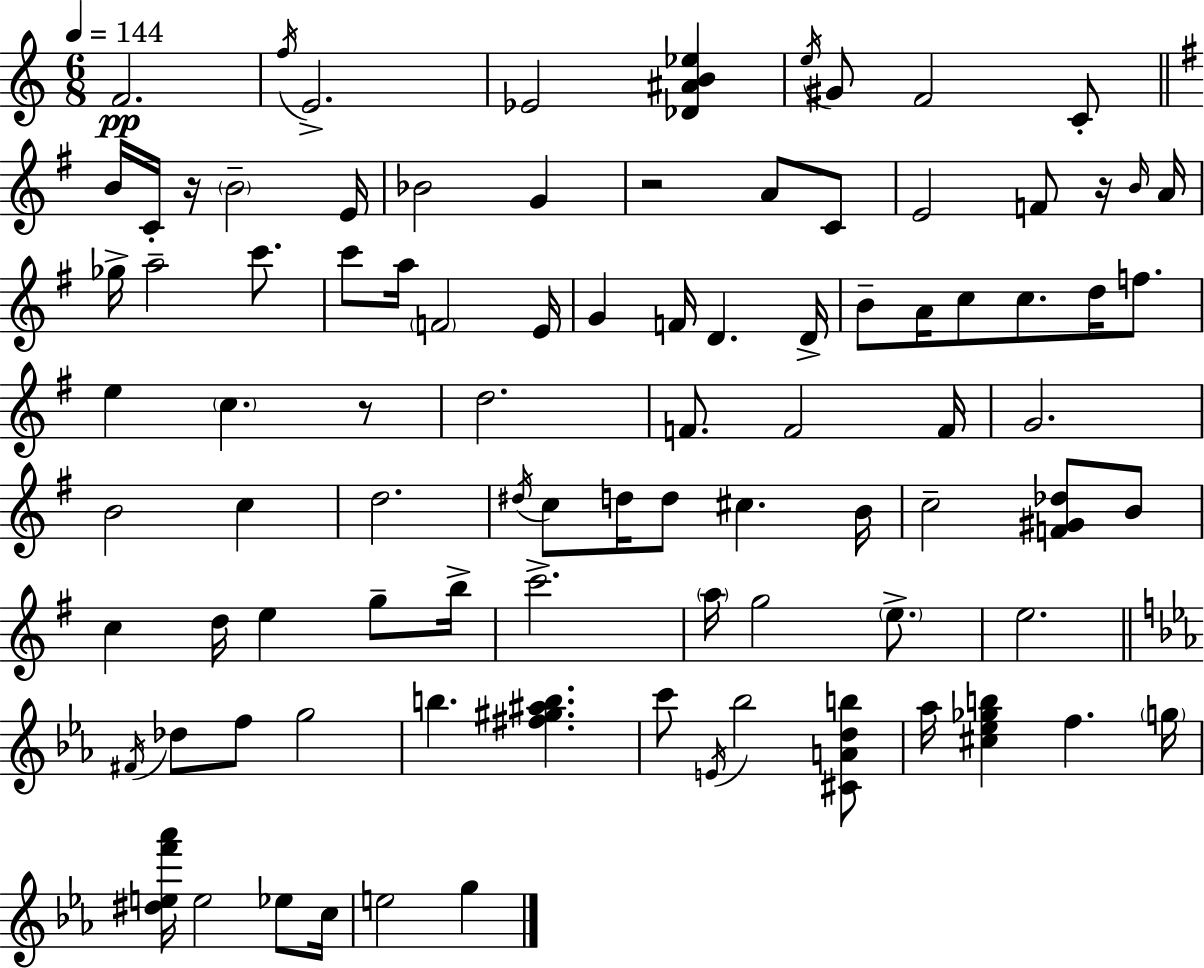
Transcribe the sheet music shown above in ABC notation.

X:1
T:
M:6/8
L:1/8
Q:1/4=144
K:C
!pp!F6 | {/f/2} !accent!E6 | _E4 [_D^AB_e]2 | {/e/2} ^G F4 .C ||
K:G
B/2 .C/2 z/2 !tenuto!B4 E/2 | _B4 G2 | z4 A C | E4 =F z/2 {B/2} A/2 |
!accent!_g/2 !tenuto!a4 c'3/2 | c' a/2 =F4 E/2 | G2 =F/2 D3 !accent!D/2 | !tenuto!B A/2 c c3/2 d/2 =f3/2 |
e2 c3 z | d6 | =F3/2 =F4 =F/2 | G6 |
B4 c2 | d6 | {/^d/2} c =d/2 =d ^c3 B/2 | !tenuto!c4 [=F^G_d] B |
c2 d/2 e2 !tenuto!g !accent!b/2 | !accent!c'6 | a/2 g4 !accent!e3/2 | e6 ||
K:Eb
{/^F/2} _d =f g4 | =b3 [^f^g^a=b]3 | c' {/=E/2} b4 [^C=Ad=b] | a/2 [^ce_g=b]2 f3 =g/2 |
[^d=ef'a']/2 =e4 _e c/2 | =e4 g2 |]